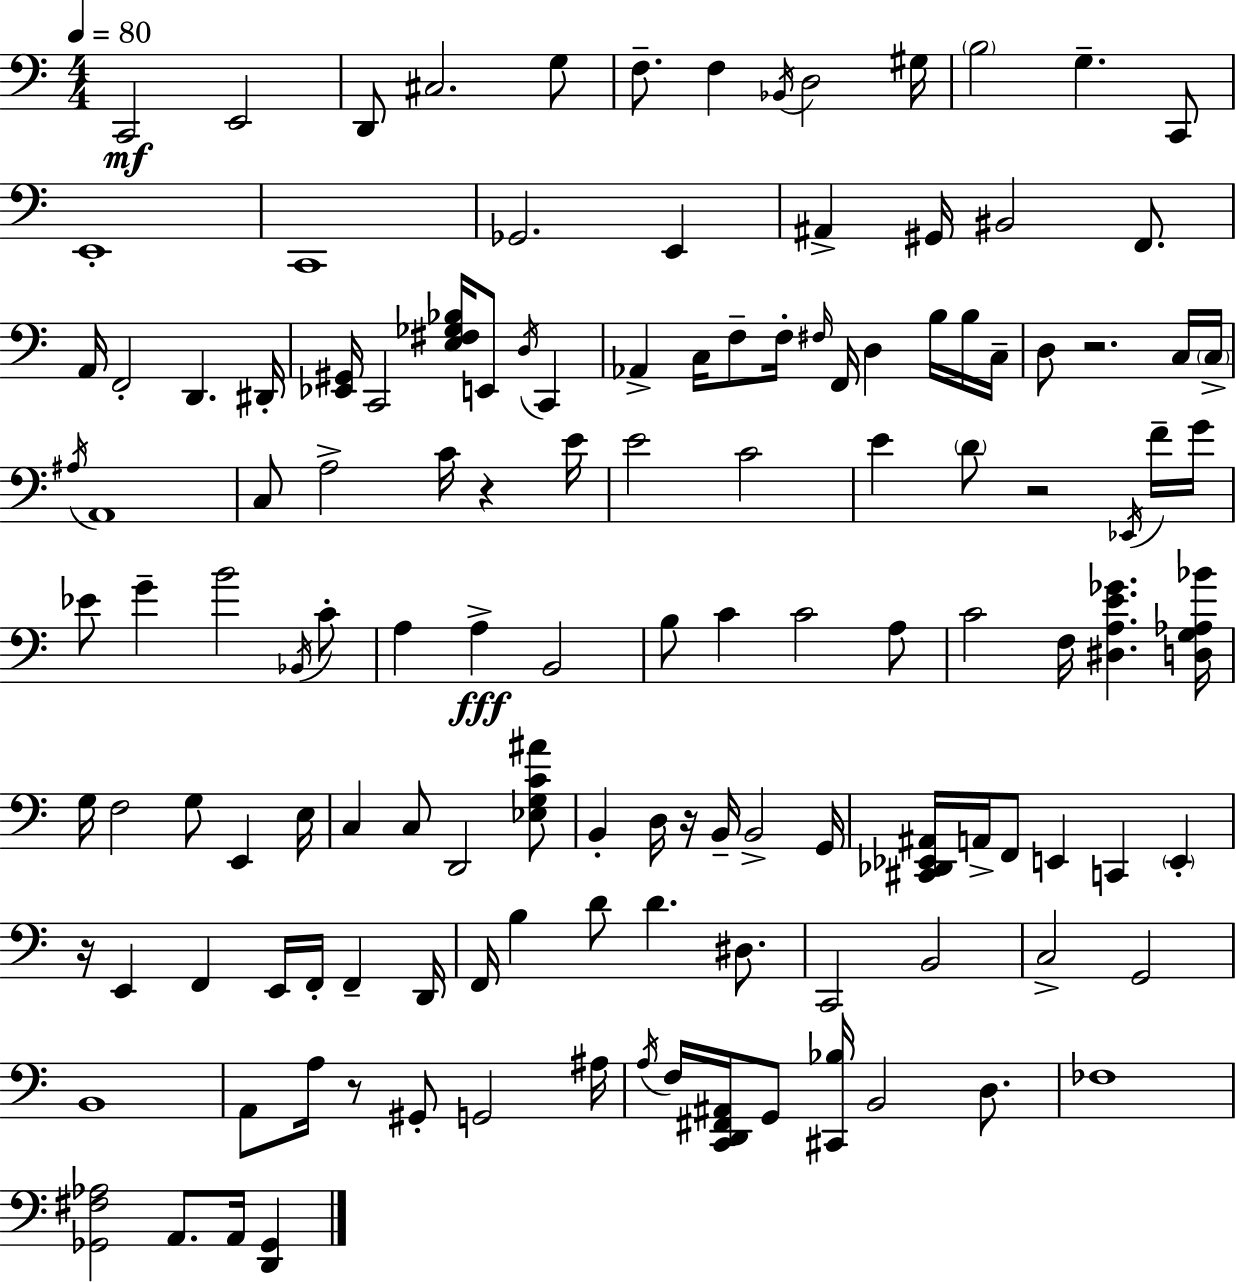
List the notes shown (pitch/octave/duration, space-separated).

C2/h E2/h D2/e C#3/h. G3/e F3/e. F3/q {Bb2/s} D3/h G#3/s B3/h G3/q. C2/e E2/w C2/w Gb2/h. E2/q A#2/q G#2/s B#2/h F2/e. A2/s F2/h D2/q. D#2/s [Eb2,G#2]/s C2/h [E3,F#3,Gb3,Bb3]/s E2/e {D3/s} C2/q Ab2/q C3/s F3/e F3/s {F#3/s} F2/s D3/q B3/s B3/s C3/s D3/e R/h. C3/s C3/s {A#3/s} A2/w C3/e A3/h C4/s R/q E4/s E4/h C4/h E4/q D4/e R/h {Eb2/s} F4/s G4/s Eb4/e G4/q B4/h {Bb2/s} C4/e A3/q A3/q B2/h B3/e C4/q C4/h A3/e C4/h F3/s [D#3,A3,E4,Gb4]/q. [D3,G3,Ab3,Bb4]/s G3/s F3/h G3/e E2/q E3/s C3/q C3/e D2/h [Eb3,G3,C4,A#4]/e B2/q D3/s R/s B2/s B2/h G2/s [C#2,Db2,Eb2,A#2]/s A2/s F2/e E2/q C2/q E2/q R/s E2/q F2/q E2/s F2/s F2/q D2/s F2/s B3/q D4/e D4/q. D#3/e. C2/h B2/h C3/h G2/h B2/w A2/e A3/s R/e G#2/e G2/h A#3/s {A3/s} F3/s [C2,D2,F#2,A#2]/s G2/e [C#2,Bb3]/s B2/h D3/e. Fb3/w [Gb2,F#3,Ab3]/h A2/e. A2/s [D2,Gb2]/q